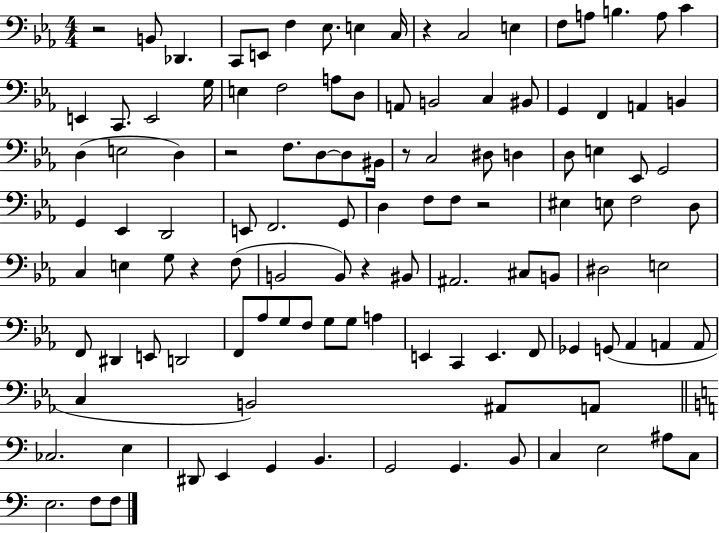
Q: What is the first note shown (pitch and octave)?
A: B2